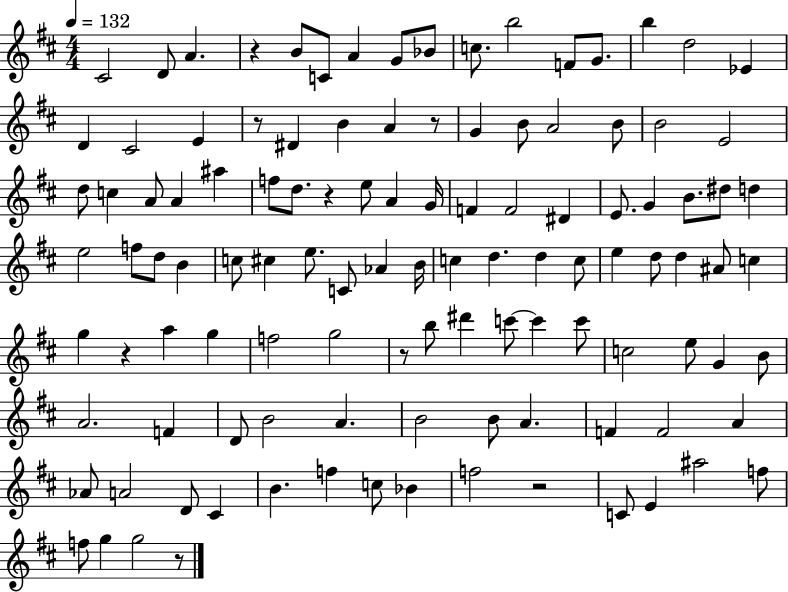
C#4/h D4/e A4/q. R/q B4/e C4/e A4/q G4/e Bb4/e C5/e. B5/h F4/e G4/e. B5/q D5/h Eb4/q D4/q C#4/h E4/q R/e D#4/q B4/q A4/q R/e G4/q B4/e A4/h B4/e B4/h E4/h D5/e C5/q A4/e A4/q A#5/q F5/e D5/e. R/q E5/e A4/q G4/s F4/q F4/h D#4/q E4/e. G4/q B4/e. D#5/e D5/q E5/h F5/e D5/e B4/q C5/e C#5/q E5/e. C4/e Ab4/q B4/s C5/q D5/q. D5/q C5/e E5/q D5/e D5/q A#4/e C5/q G5/q R/q A5/q G5/q F5/h G5/h R/e B5/e D#6/q C6/e C6/q C6/e C5/h E5/e G4/q B4/e A4/h. F4/q D4/e B4/h A4/q. B4/h B4/e A4/q. F4/q F4/h A4/q Ab4/e A4/h D4/e C#4/q B4/q. F5/q C5/e Bb4/q F5/h R/h C4/e E4/q A#5/h F5/e F5/e G5/q G5/h R/e